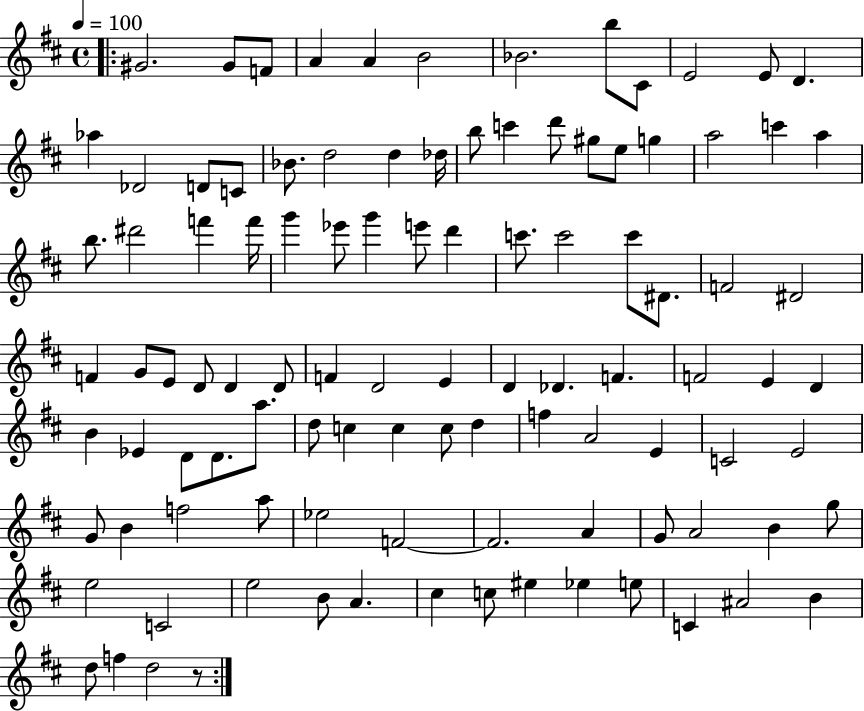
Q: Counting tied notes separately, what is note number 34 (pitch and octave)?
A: G6